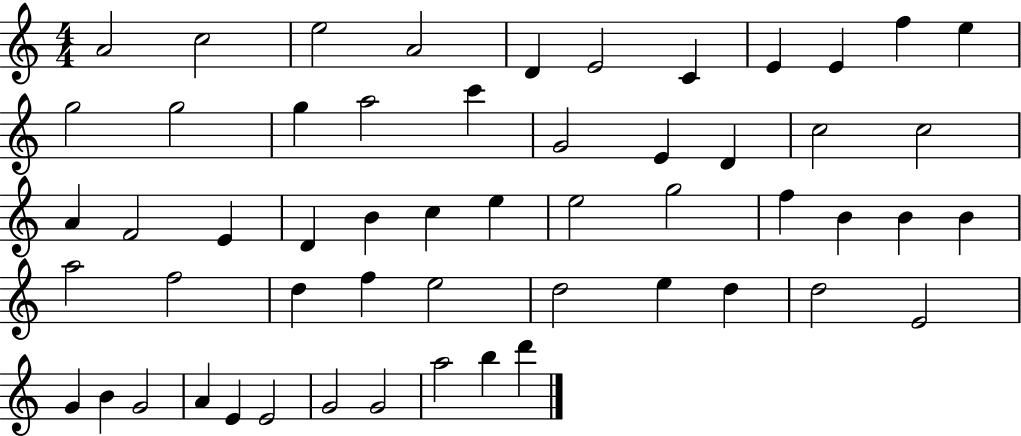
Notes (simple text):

A4/h C5/h E5/h A4/h D4/q E4/h C4/q E4/q E4/q F5/q E5/q G5/h G5/h G5/q A5/h C6/q G4/h E4/q D4/q C5/h C5/h A4/q F4/h E4/q D4/q B4/q C5/q E5/q E5/h G5/h F5/q B4/q B4/q B4/q A5/h F5/h D5/q F5/q E5/h D5/h E5/q D5/q D5/h E4/h G4/q B4/q G4/h A4/q E4/q E4/h G4/h G4/h A5/h B5/q D6/q